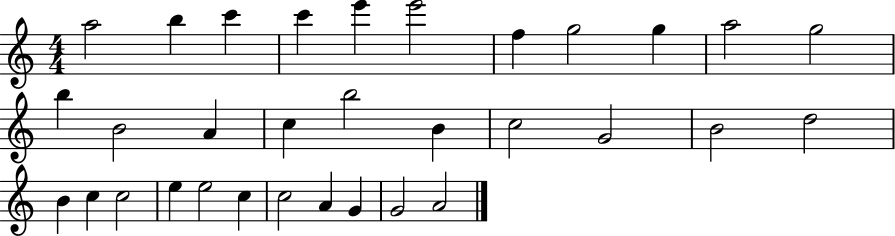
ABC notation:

X:1
T:
M:4/4
L:1/8
K:C
a4 b2 c'2 | c'2 e'2 e'4 | f2 g4 g2 | a4 g4 |
b2 B4 A2 | c2 b4 B2 | c4 G4 | B4 d4 |
B2 c2 c4 | e2 e4 c2 | c4 A2 G2 | G4 A4 |]